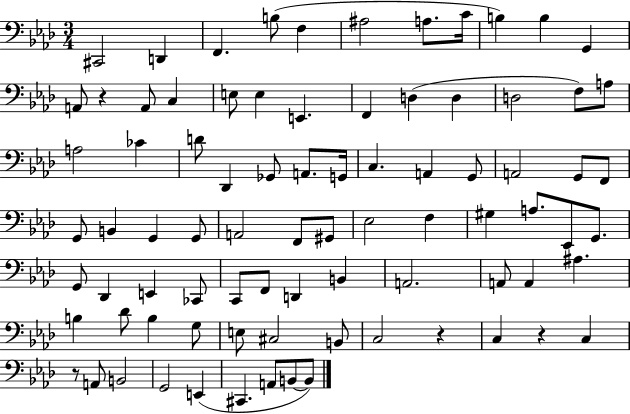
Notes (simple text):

C#2/h D2/q F2/q. B3/e F3/q A#3/h A3/e. C4/s B3/q B3/q G2/q A2/e R/q A2/e C3/q E3/e E3/q E2/q. F2/q D3/q D3/q D3/h F3/e A3/e A3/h Cb4/q D4/e Db2/q Gb2/e A2/e. G2/s C3/q. A2/q G2/e A2/h G2/e F2/e G2/e B2/q G2/q G2/e A2/h F2/e G#2/e Eb3/h F3/q G#3/q A3/e. Eb2/e G2/e. G2/e Db2/q E2/q Cb2/e C2/e F2/e D2/q B2/q A2/h. A2/e A2/q A#3/q. B3/q Db4/e B3/q G3/e E3/e C#3/h B2/e C3/h R/q C3/q R/q C3/q R/e A2/e B2/h G2/h E2/q C#2/q. A2/e B2/e B2/e